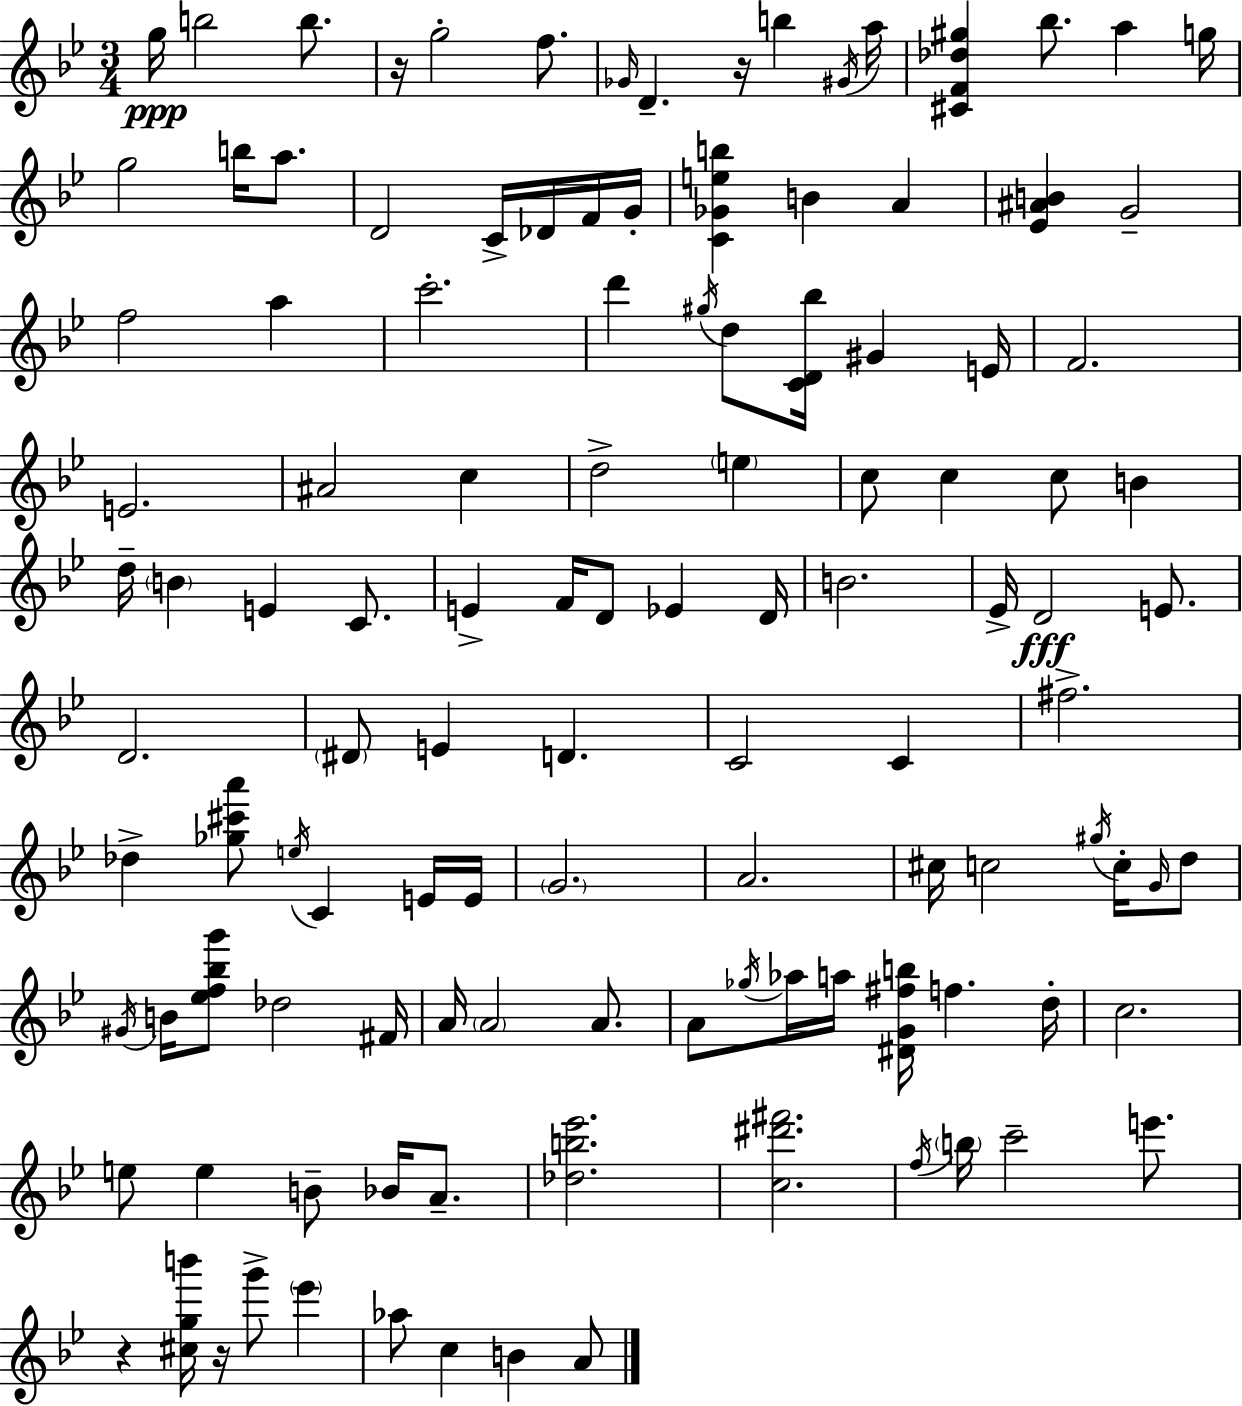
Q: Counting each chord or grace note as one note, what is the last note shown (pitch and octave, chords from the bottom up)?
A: A4